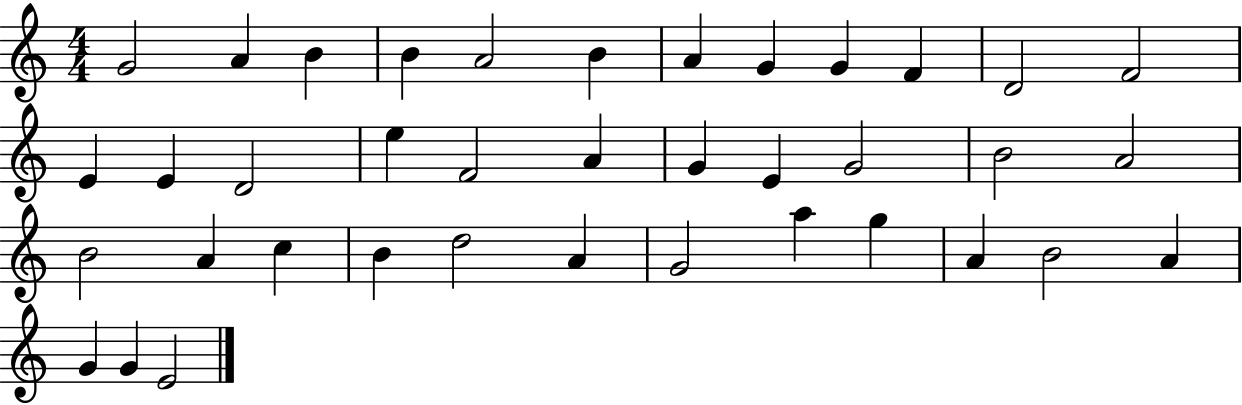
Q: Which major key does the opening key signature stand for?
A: C major